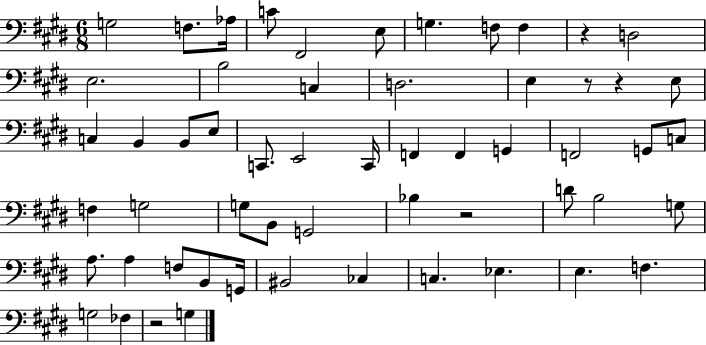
X:1
T:
M:6/8
L:1/8
K:E clef=bass
=G,4 =F,3/2 _A,/2 | =C F,,4 E, | =G,3 =F, =F,2 | z2 =D,4 |
E,6 | B,4 =C,2 | =D,6 | E,2 z z2 E, |
=C,2 B,,2 B,, E, | =C,,3/2 E,,4 =C,,/2 | =F,,2 =F,,2 =G,,2 | =F,,4 =G,, =C, |
=F,2 =G,4 | =G, B,, =G,,4 | _B,2 z4 | =D B,4 =G, |
A,3/2 A,2 =F, B,, =G,,/2 | ^B,,4 _C,2 | =C,3 _E,3 | E,3 =F,3 |
=G,4 _F,2 | z4 =G,2 |]